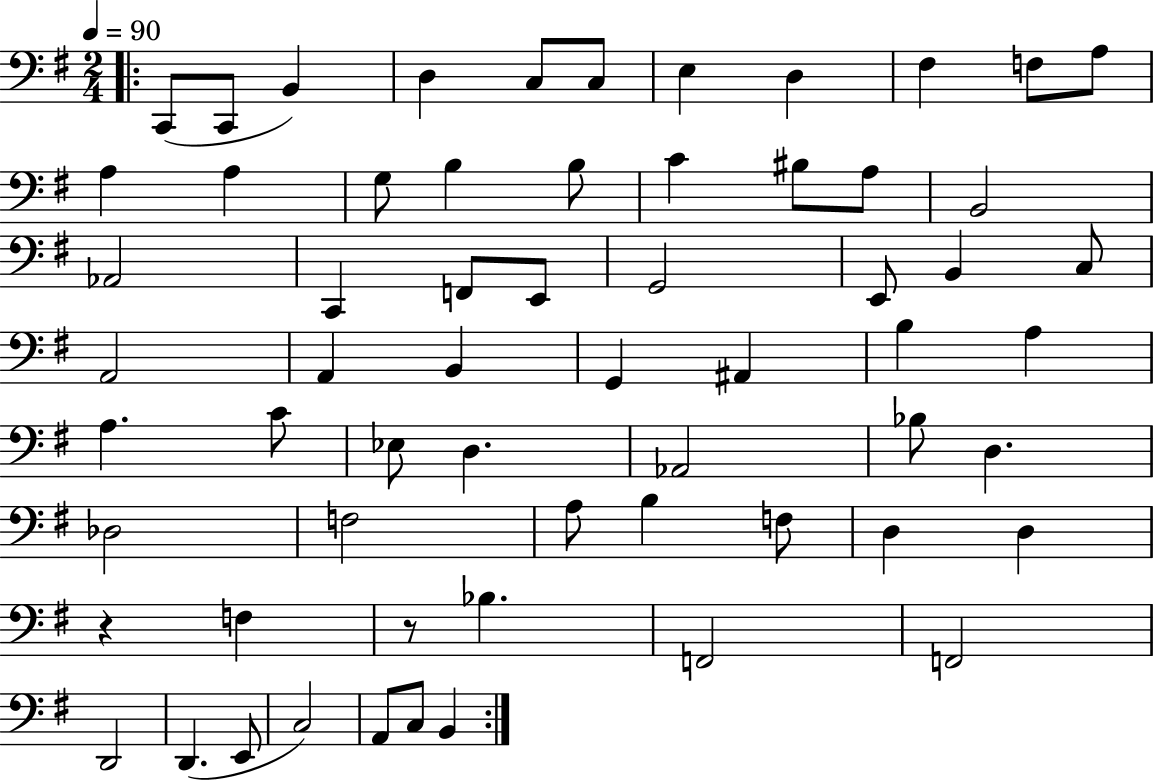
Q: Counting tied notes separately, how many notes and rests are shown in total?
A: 62